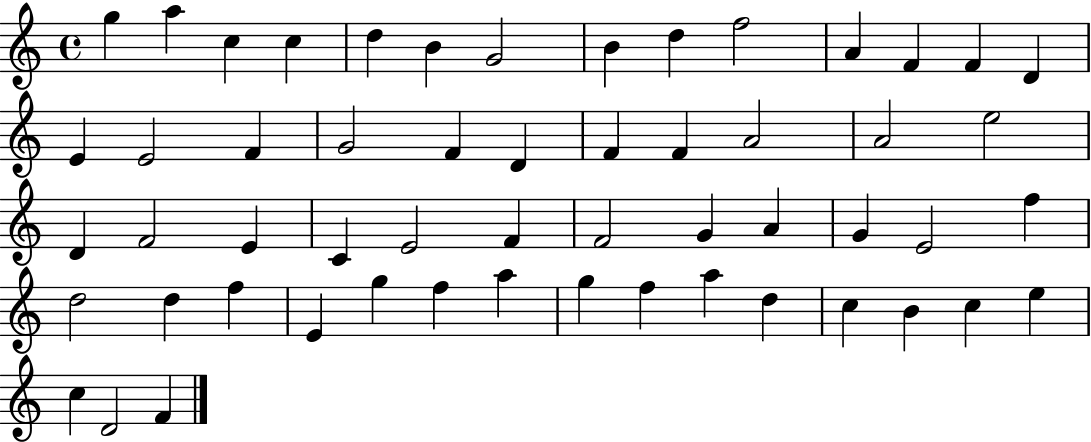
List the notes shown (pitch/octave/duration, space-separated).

G5/q A5/q C5/q C5/q D5/q B4/q G4/h B4/q D5/q F5/h A4/q F4/q F4/q D4/q E4/q E4/h F4/q G4/h F4/q D4/q F4/q F4/q A4/h A4/h E5/h D4/q F4/h E4/q C4/q E4/h F4/q F4/h G4/q A4/q G4/q E4/h F5/q D5/h D5/q F5/q E4/q G5/q F5/q A5/q G5/q F5/q A5/q D5/q C5/q B4/q C5/q E5/q C5/q D4/h F4/q